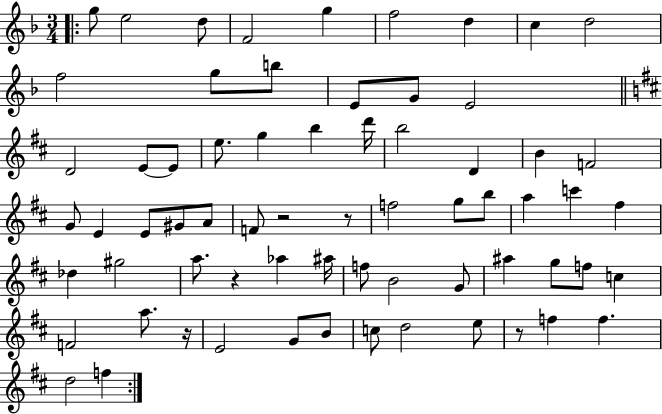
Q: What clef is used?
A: treble